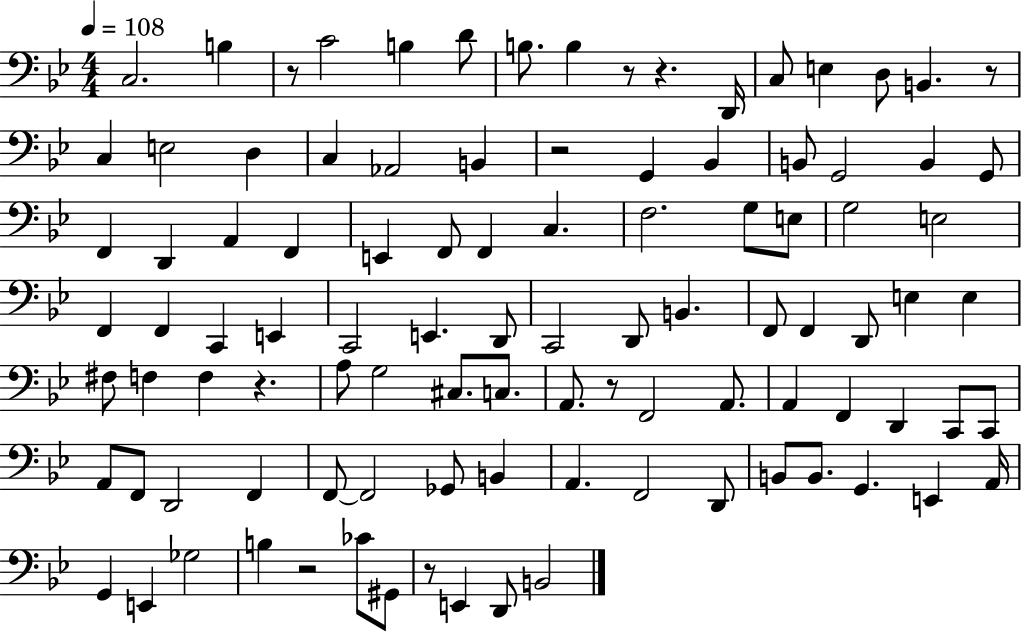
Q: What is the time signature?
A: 4/4